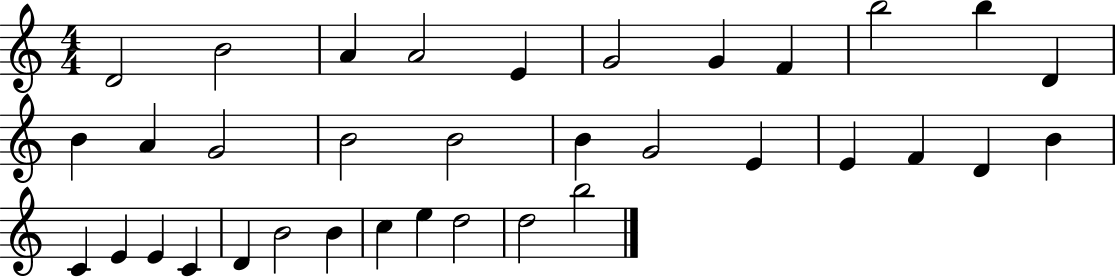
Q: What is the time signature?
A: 4/4